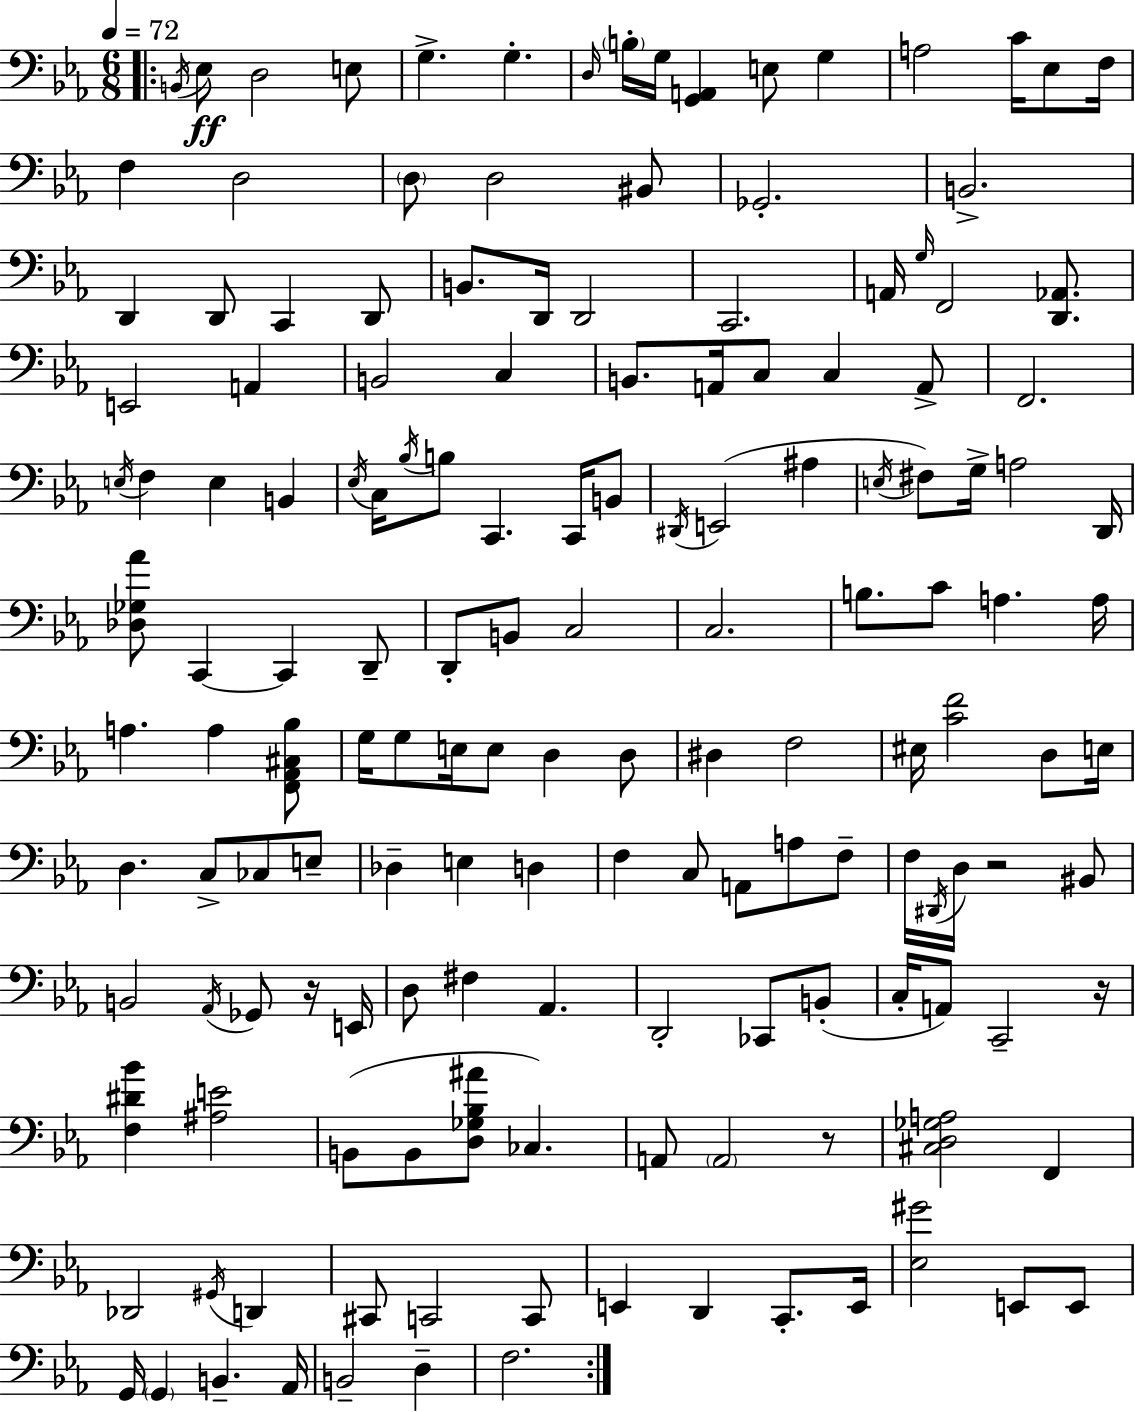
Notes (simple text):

{B2/s} Eb3/e D3/h E3/e G3/q. G3/q. {D3/s} B3/s G3/s [G2,A2]/q E3/e G3/q A3/h C4/s Eb3/e F3/s F3/q D3/h D3/e D3/h B#2/e Gb2/h. B2/h. D2/q D2/e C2/q D2/e B2/e. D2/s D2/h C2/h. A2/s {G3/s} F2/h [D2,Ab2]/e. E2/h A2/q B2/h C3/q B2/e. A2/s C3/e C3/q A2/e F2/h. {E3/s} F3/q E3/q B2/q {Eb3/s} C3/s {Bb3/s} B3/e C2/q. C2/s B2/e {D#2/s} E2/h A#3/q {E3/s} F#3/e G3/s A3/h D2/s [Db3,Gb3,Ab4]/e C2/q C2/q D2/e D2/e B2/e C3/h C3/h. B3/e. C4/e A3/q. A3/s A3/q. A3/q [F2,Ab2,C#3,Bb3]/e G3/s G3/e E3/s E3/e D3/q D3/e D#3/q F3/h E#3/s [C4,F4]/h D3/e E3/s D3/q. C3/e Cb3/e E3/e Db3/q E3/q D3/q F3/q C3/e A2/e A3/e F3/e F3/s {D#2/s} D3/s R/h B#2/e B2/h {Ab2/s} Gb2/e R/s E2/s D3/e F#3/q Ab2/q. D2/h Cb2/e B2/e C3/s A2/e C2/h R/s [F3,D#4,Bb4]/q [A#3,E4]/h B2/e B2/e [D3,Gb3,Bb3,A#4]/e Cb3/q. A2/e A2/h R/e [C#3,D3,Gb3,A3]/h F2/q Db2/h {G#2/s} D2/q C#2/e C2/h C2/e E2/q D2/q C2/e. E2/s [Eb3,G#4]/h E2/e E2/e G2/s G2/q B2/q. Ab2/s B2/h D3/q F3/h.